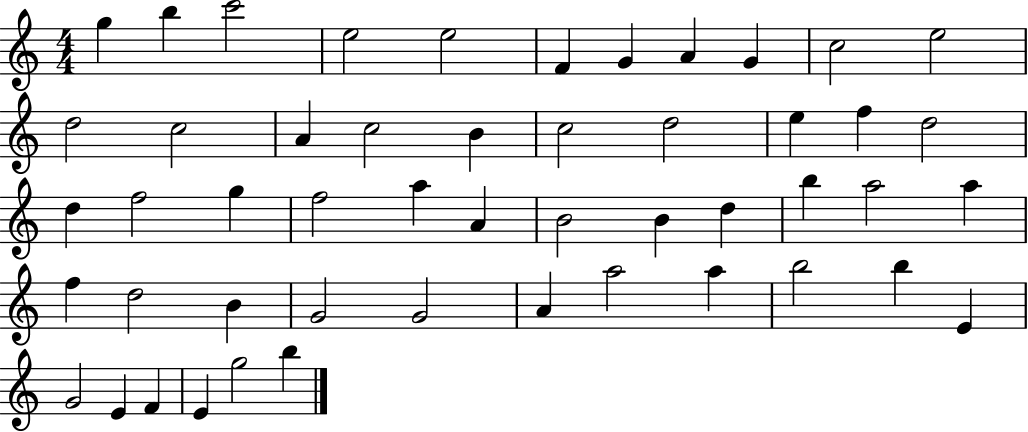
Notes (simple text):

G5/q B5/q C6/h E5/h E5/h F4/q G4/q A4/q G4/q C5/h E5/h D5/h C5/h A4/q C5/h B4/q C5/h D5/h E5/q F5/q D5/h D5/q F5/h G5/q F5/h A5/q A4/q B4/h B4/q D5/q B5/q A5/h A5/q F5/q D5/h B4/q G4/h G4/h A4/q A5/h A5/q B5/h B5/q E4/q G4/h E4/q F4/q E4/q G5/h B5/q